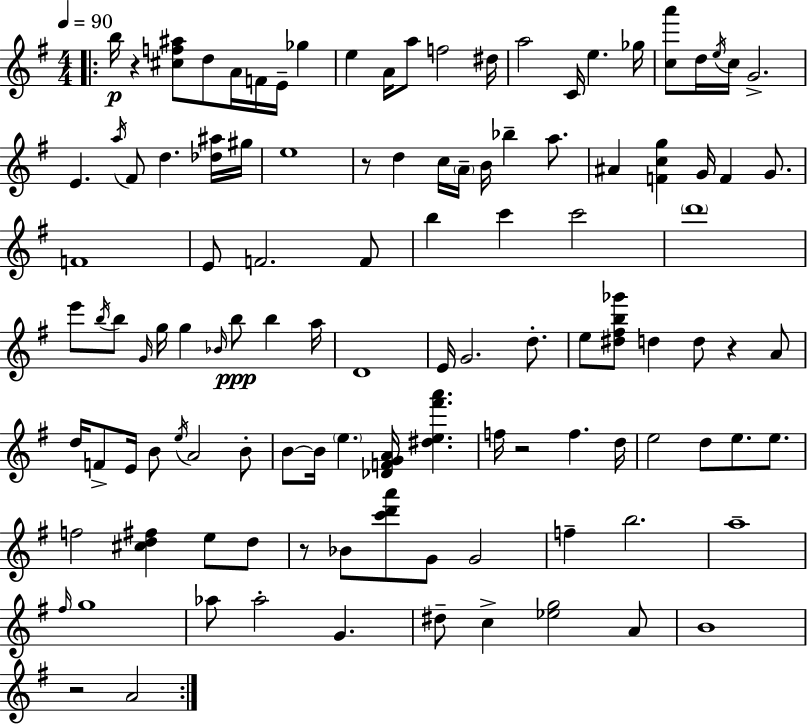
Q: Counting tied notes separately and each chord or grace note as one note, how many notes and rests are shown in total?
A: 113